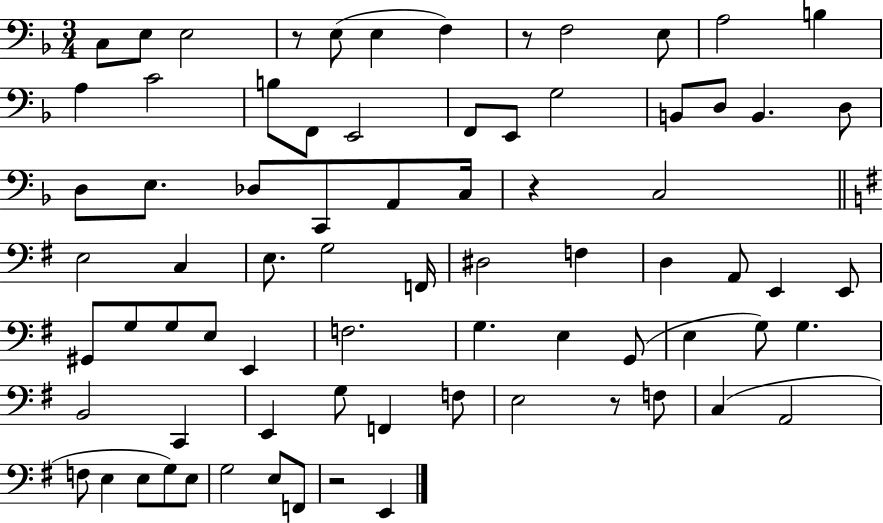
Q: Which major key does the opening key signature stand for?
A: F major